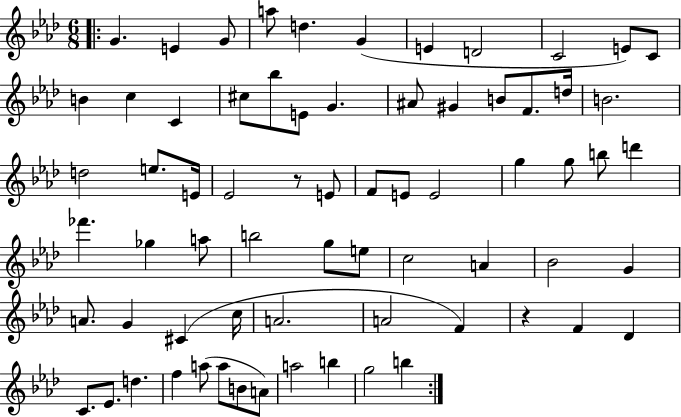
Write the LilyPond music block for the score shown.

{
  \clef treble
  \numericTimeSignature
  \time 6/8
  \key aes \major
  \repeat volta 2 { \bar ".|:" g'4. e'4 g'8 | a''8 d''4. g'4( | e'4 d'2 | c'2 e'8) c'8 | \break b'4 c''4 c'4 | cis''8 bes''8 e'8 g'4. | ais'8 gis'4 b'8 f'8. d''16 | b'2. | \break d''2 e''8. e'16 | ees'2 r8 e'8 | f'8 e'8 e'2 | g''4 g''8 b''8 d'''4 | \break fes'''4. ges''4 a''8 | b''2 g''8 e''8 | c''2 a'4 | bes'2 g'4 | \break a'8. g'4 cis'4( c''16 | a'2. | a'2 f'4) | r4 f'4 des'4 | \break c'8. ees'8. d''4. | f''4 a''8( a''8 b'8 a'8) | a''2 b''4 | g''2 b''4 | \break }
}